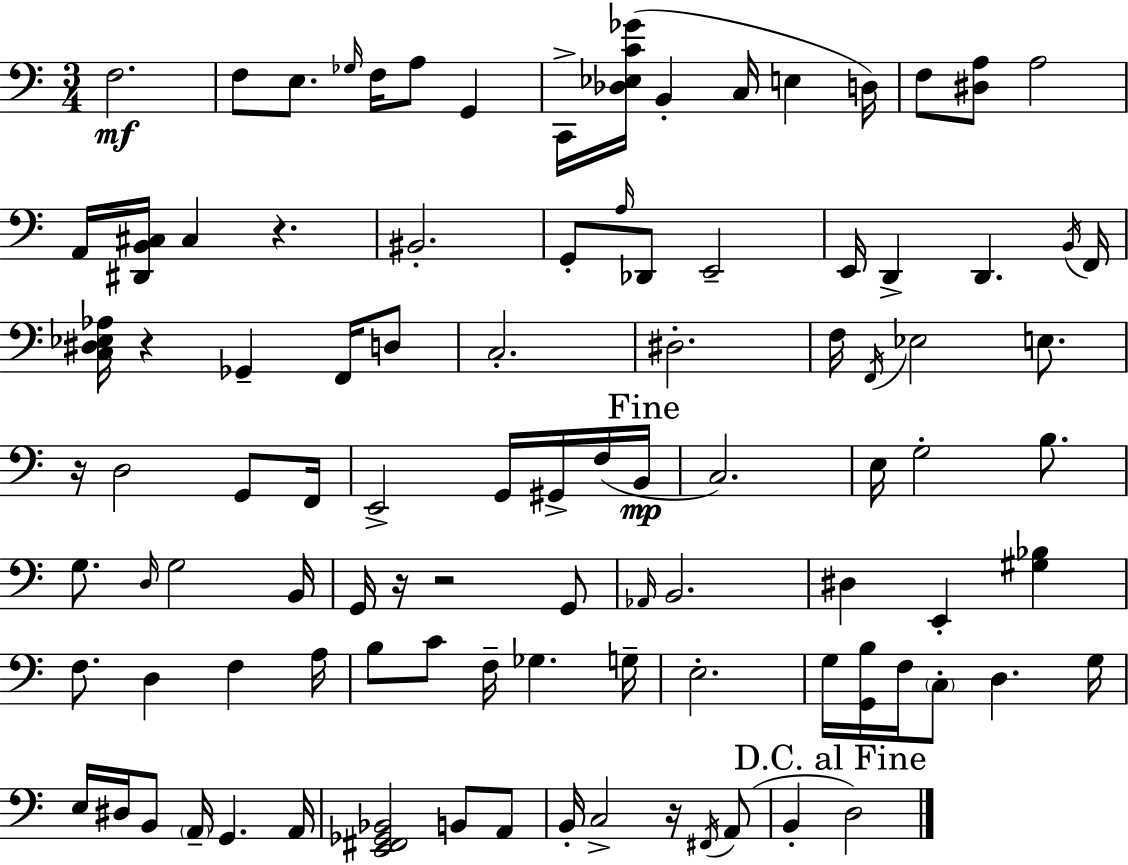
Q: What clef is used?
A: bass